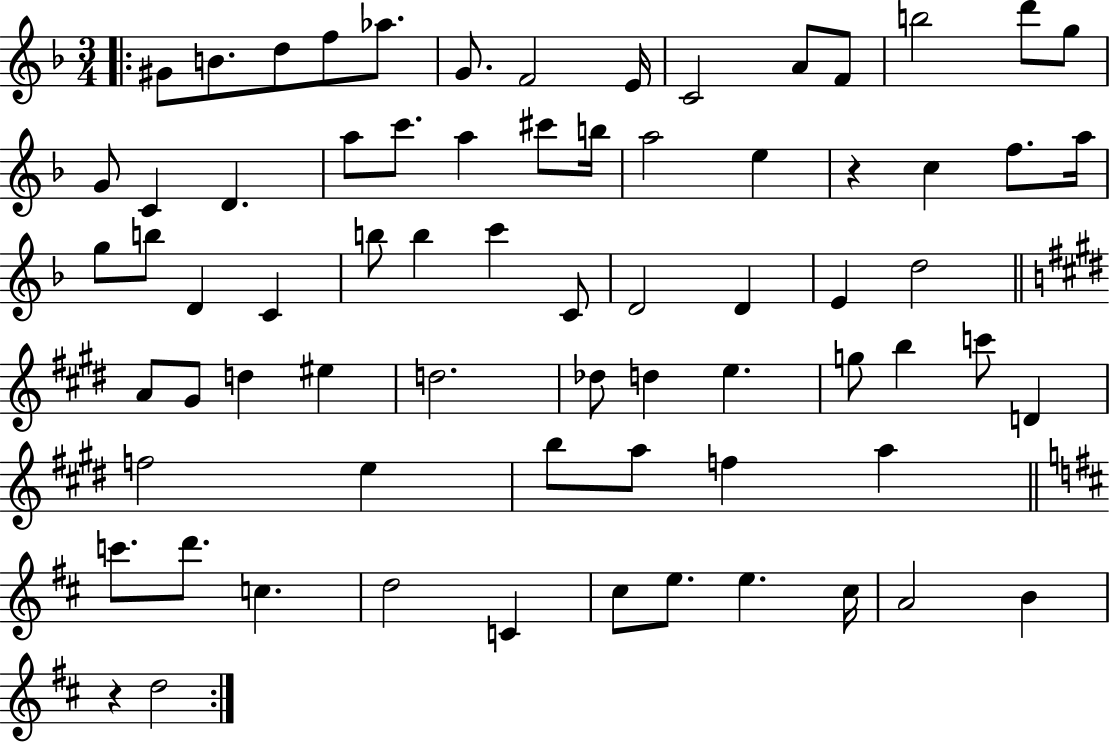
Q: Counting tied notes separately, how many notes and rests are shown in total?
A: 71